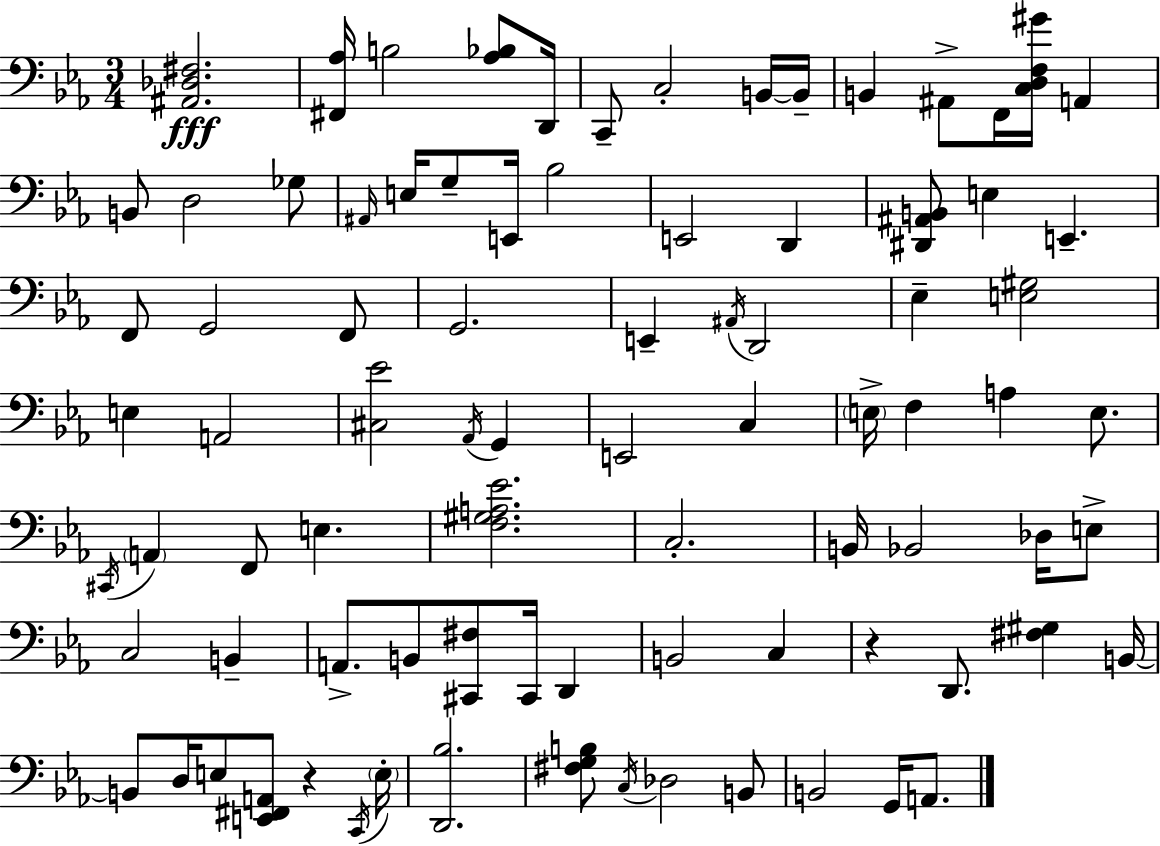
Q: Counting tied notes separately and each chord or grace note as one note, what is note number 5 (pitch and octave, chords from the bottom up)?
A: D2